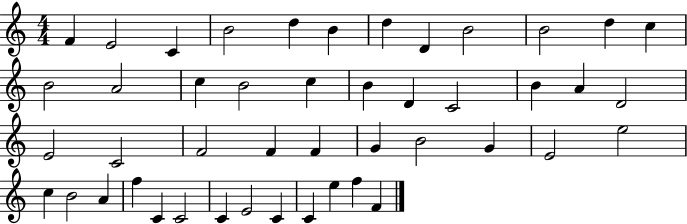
{
  \clef treble
  \numericTimeSignature
  \time 4/4
  \key c \major
  f'4 e'2 c'4 | b'2 d''4 b'4 | d''4 d'4 b'2 | b'2 d''4 c''4 | \break b'2 a'2 | c''4 b'2 c''4 | b'4 d'4 c'2 | b'4 a'4 d'2 | \break e'2 c'2 | f'2 f'4 f'4 | g'4 b'2 g'4 | e'2 e''2 | \break c''4 b'2 a'4 | f''4 c'4 c'2 | c'4 e'2 c'4 | c'4 e''4 f''4 f'4 | \break \bar "|."
}